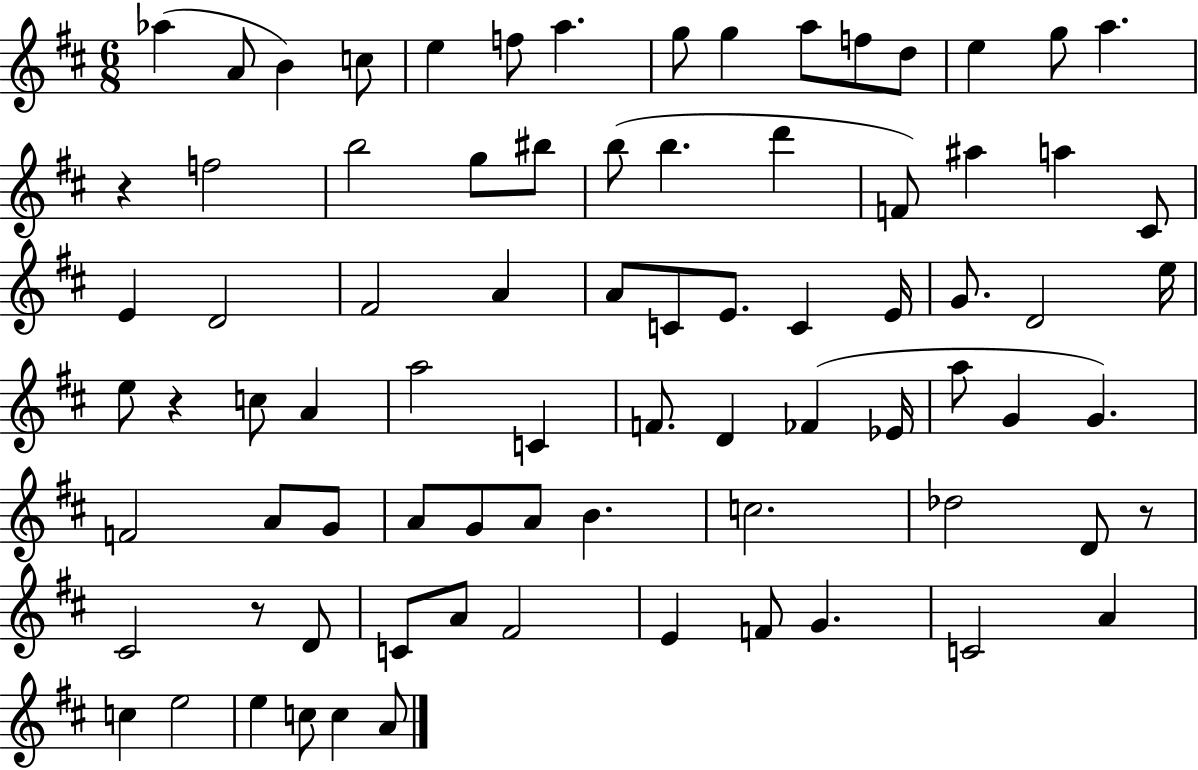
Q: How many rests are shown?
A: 4